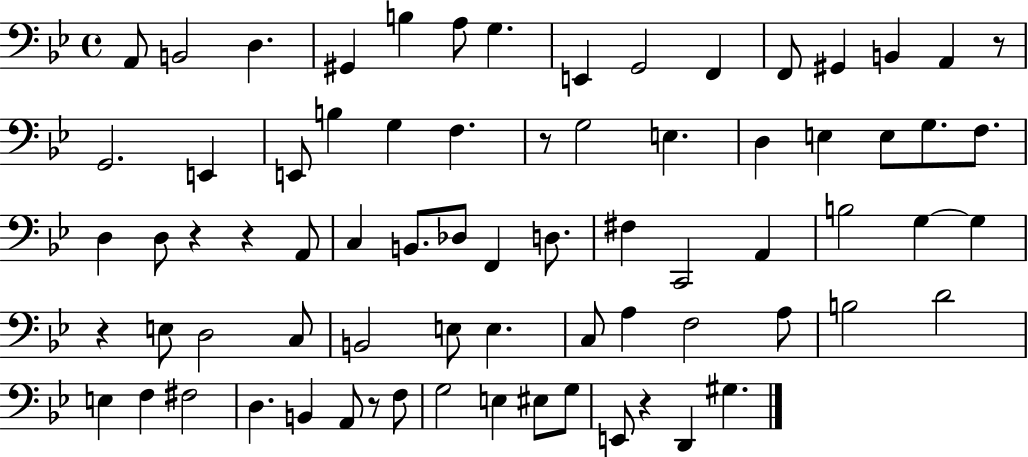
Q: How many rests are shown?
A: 7